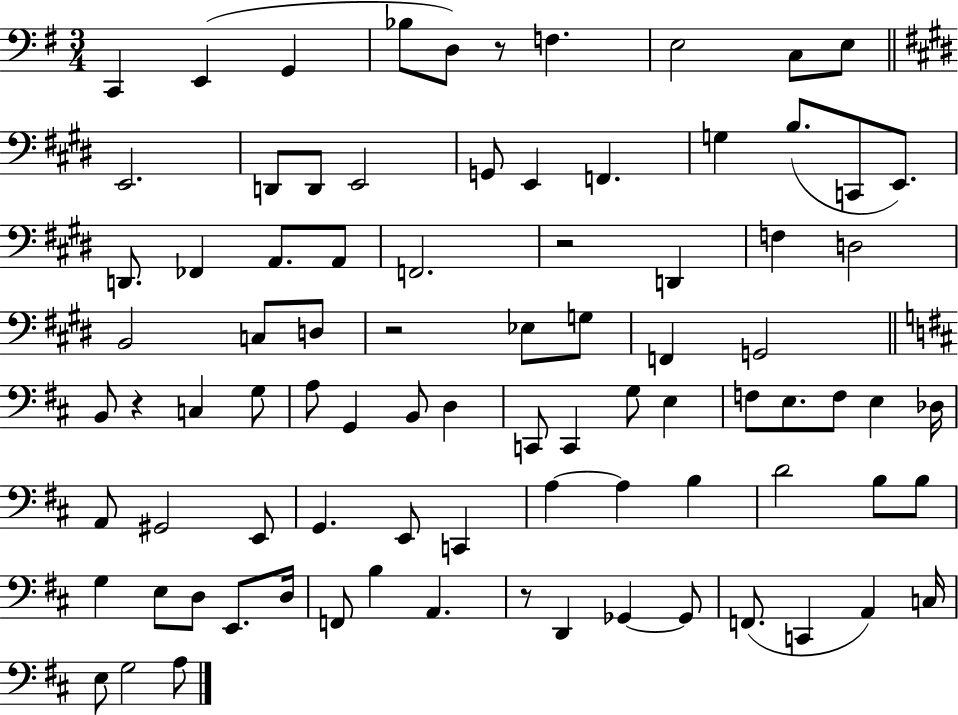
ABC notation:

X:1
T:
M:3/4
L:1/8
K:G clef=bass
C,,2 (E,,2 G,,2 | _B, D,) z =F,3 | E,4 C, E, ||
K:E clef=bass
E,,6 | =D,, =D,, E,,4 | =G,, E,,2 =F,,3 | =G,2 (B,3/2 =C,, E,,3/2) |
=D,,3/2 _F,,2 A,,3/2 A,, | =F,,6 | z4 =D,,2 | =F,2 =D,4 |
B,,4 =C, =D, | z4 _E, =G, | =F,,2 =G,,4 ||
K:Bm clef=bass
B,, z2 =C,2 G, | A, G,,2 B,, D,2 | =C,, =C,,2 G, E,2 | =F, E,3/2 =F, E,2 _D,/2 |
A,, ^G,,4 E,, | G,,3 E,, =C,,2 | A,2- A,2 B,2 | D4 B, B, |
G,2 E, D, E,,3/2 D,/2 | =F,, B,2 A,,3 | z D,,2 _G,,2- _G,, | (=F,,3/2 =C,,2 A,,2) =C,/2 |
E, G,4 A, |]